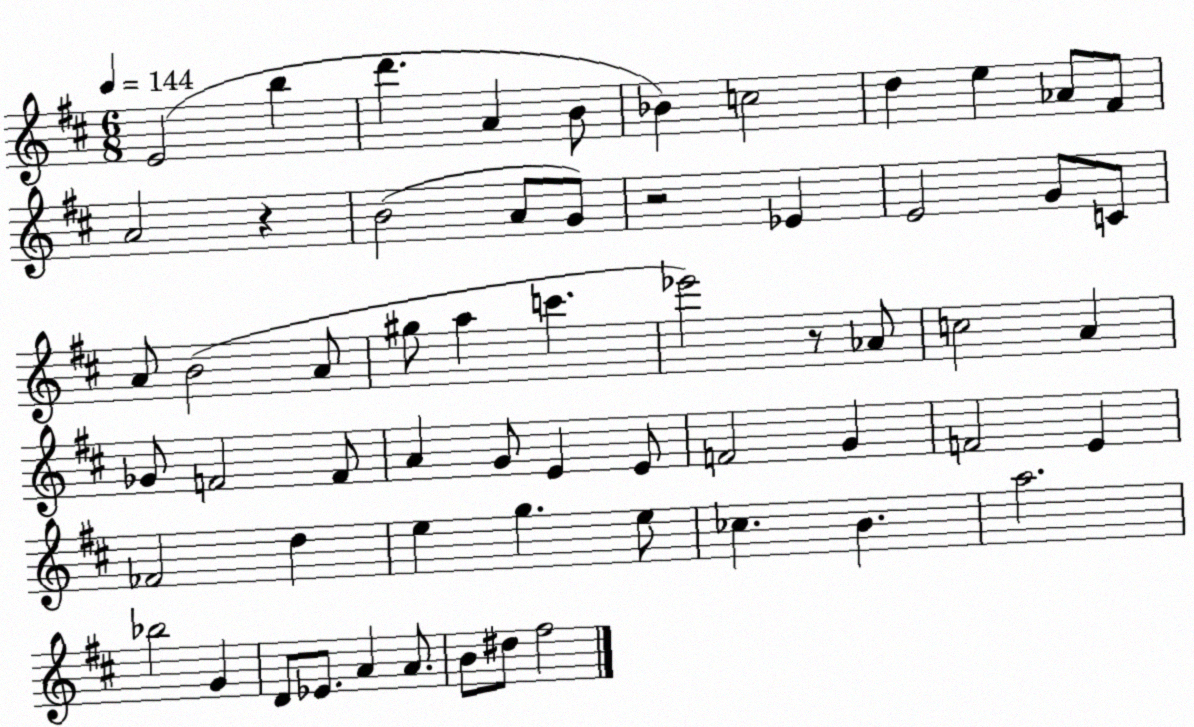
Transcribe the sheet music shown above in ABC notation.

X:1
T:
M:6/8
L:1/8
Q:1/4=144
K:D
(E4 b2 | d'3 A2 B | _B2) =c4 | d2 e2 _A F |
A4 z2 | (B4 A G) | z4 _E2 | E4 G =C |
A (B4 A | ^g a2 =c'3 | _e'4) z _A | =c4 A2 |
_G =F4 =F | A2 G E2 E | =F4 G2 | =F4 E2 |
_F4 d2 | e2 g3 e | _c3 B3 | a6 |
_b4 G2 | D _E3/2 A2 A3/2 | B ^d f4 |]